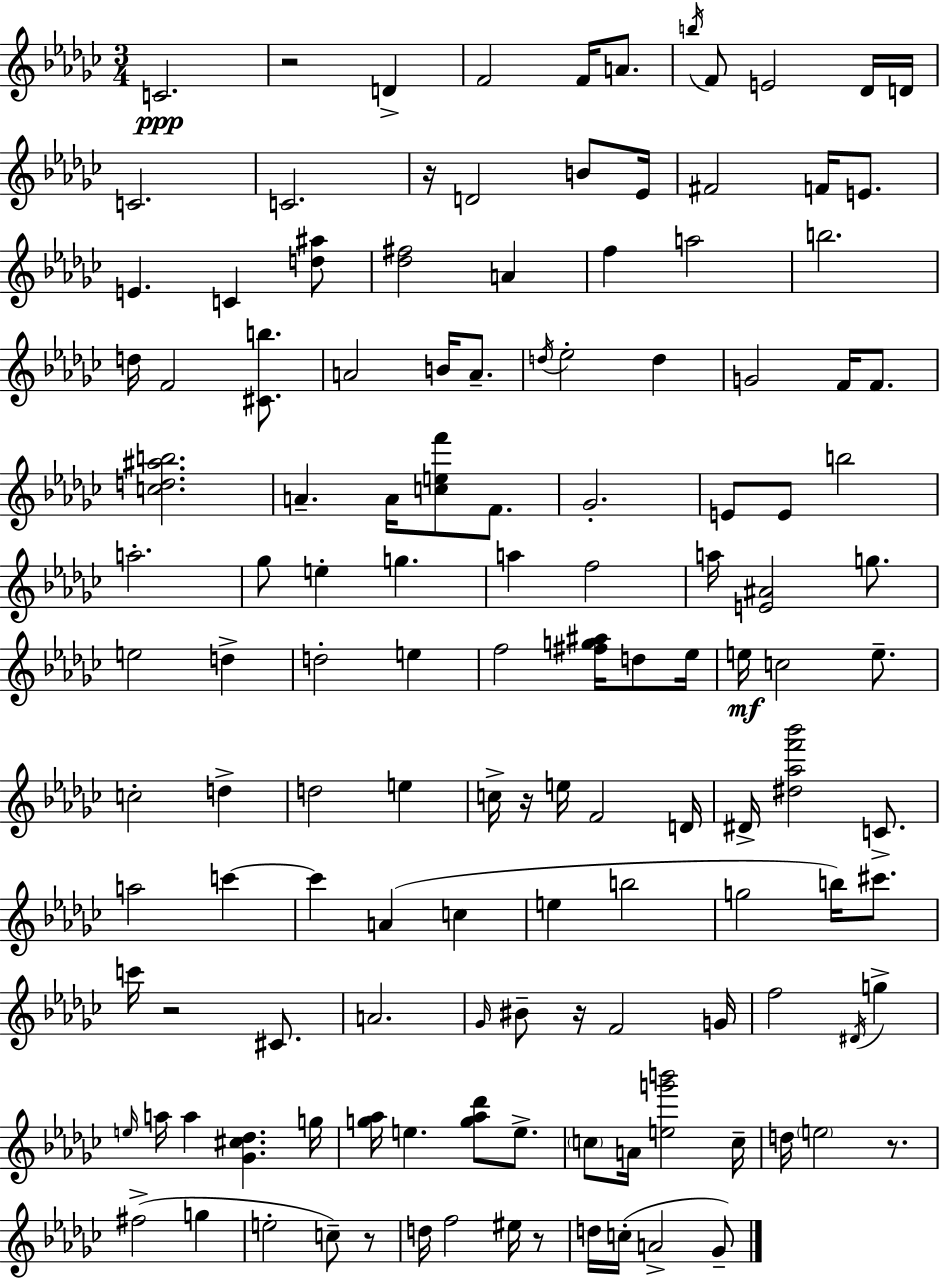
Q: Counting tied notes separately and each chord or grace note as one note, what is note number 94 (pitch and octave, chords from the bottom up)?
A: F4